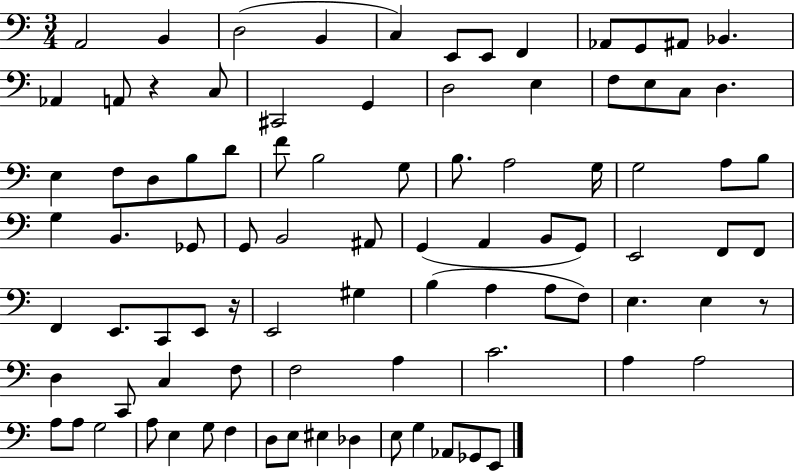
X:1
T:
M:3/4
L:1/8
K:C clef=bass
A,,4 B,,2 | (D,4 B,,2 | C,2) E,, E,, F,,2 | _A,, G,, ^A,, _B,,3 |
_A,,2 =A,, z2 C, | ^C,,4 G,,2 | D,4 E,2 | F, E, C, D,3 |
E,2 F, D, B, D | F B,4 G, | B,3/2 A,4 G,/2 | G,4 A, B, |
G,2 B,,3 _G,, | G,, B,,4 ^A,, | (G,,2 A,,2 B,, G,,) | E,,4 F,, F,, |
F,,2 E,,3/2 C,, E,, z/2 | E,,4 ^G,2 | (B,2 A,2 A, F,) | E,3 E,2 z |
D,2 C,, C,2 F, | F,4 A,2 | C6 | A,2 A,4 |
A, A, G,4 | A, E,2 G, F,2 | D, E, ^E,2 _D,2 | E, G,2 _A,, _G,, E,, |]